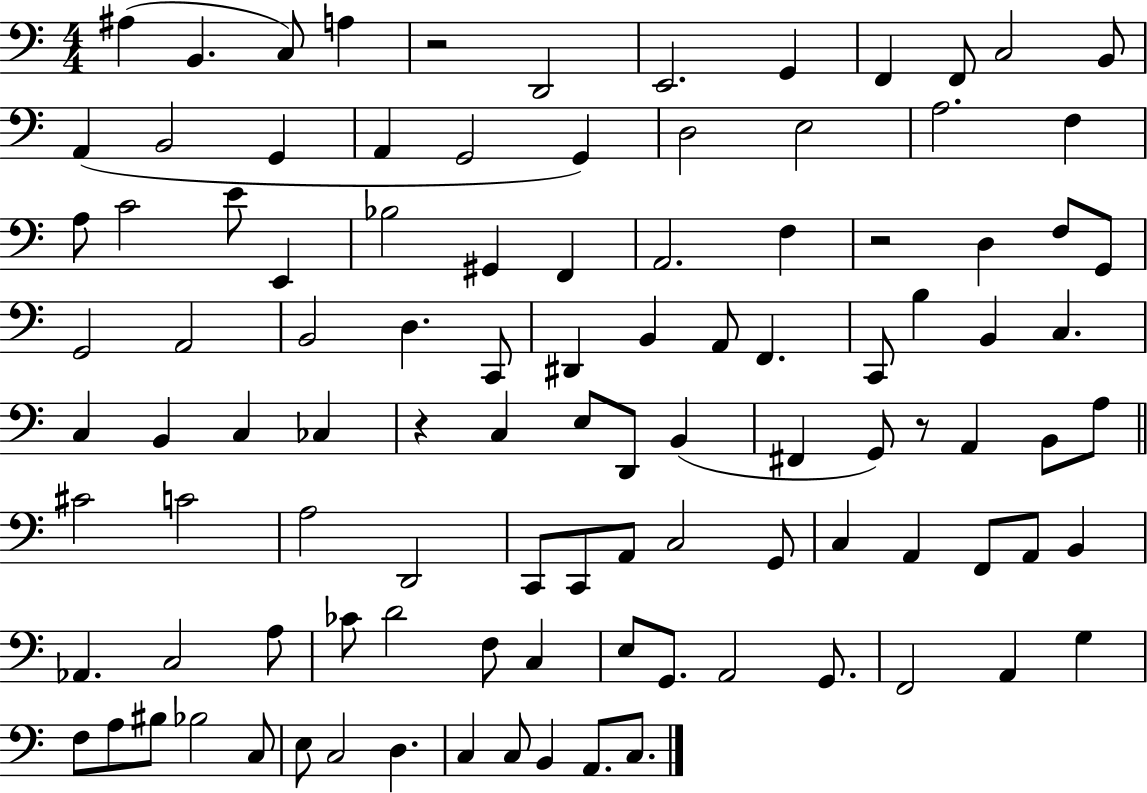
X:1
T:
M:4/4
L:1/8
K:C clef=bass
(^A,2 B,,3 C,) =A,2 | z4 D,,4 | E,,6 G,,2 | F,,2 F,, C,4 B,, |
(A,,2 B,,4 G,,2 | A,,2 G,,4 G,,2) | D,4 E,4 | A,6 F,2 |
A, C4 E E,,2 | _B,4 ^G,,2 F,,2 | A,,6 F,2 | z4 D,2 F, G,, |
G,,4 A,,4 | B,,4 D,3 C,, | ^D,,2 B,,2 A,, F,,3 | C,, B,2 B,,2 C,3 |
C,2 B,,2 C,2 _C,2 | z2 C,2 E, D,, (B,,2 | ^F,,2 G,,) z A,,2 B,, A, ||
K:C clef=bass
^C4 =C4 | A,4 D,,4 | C,, C,, A,, C,4 G,, | C,2 A,,2 F,, A,, B,,2 |
_A,,3 C,4 =A, | _C D4 F, =C,2 | E, G,,3/2 A,,4 G,,3/2 | F,,4 A,,2 G,2 |
F, A, ^B, _B,4 C, | E, C,4 D,3 | C,2 C, B,,2 A,,3/2 C,3/2 |]